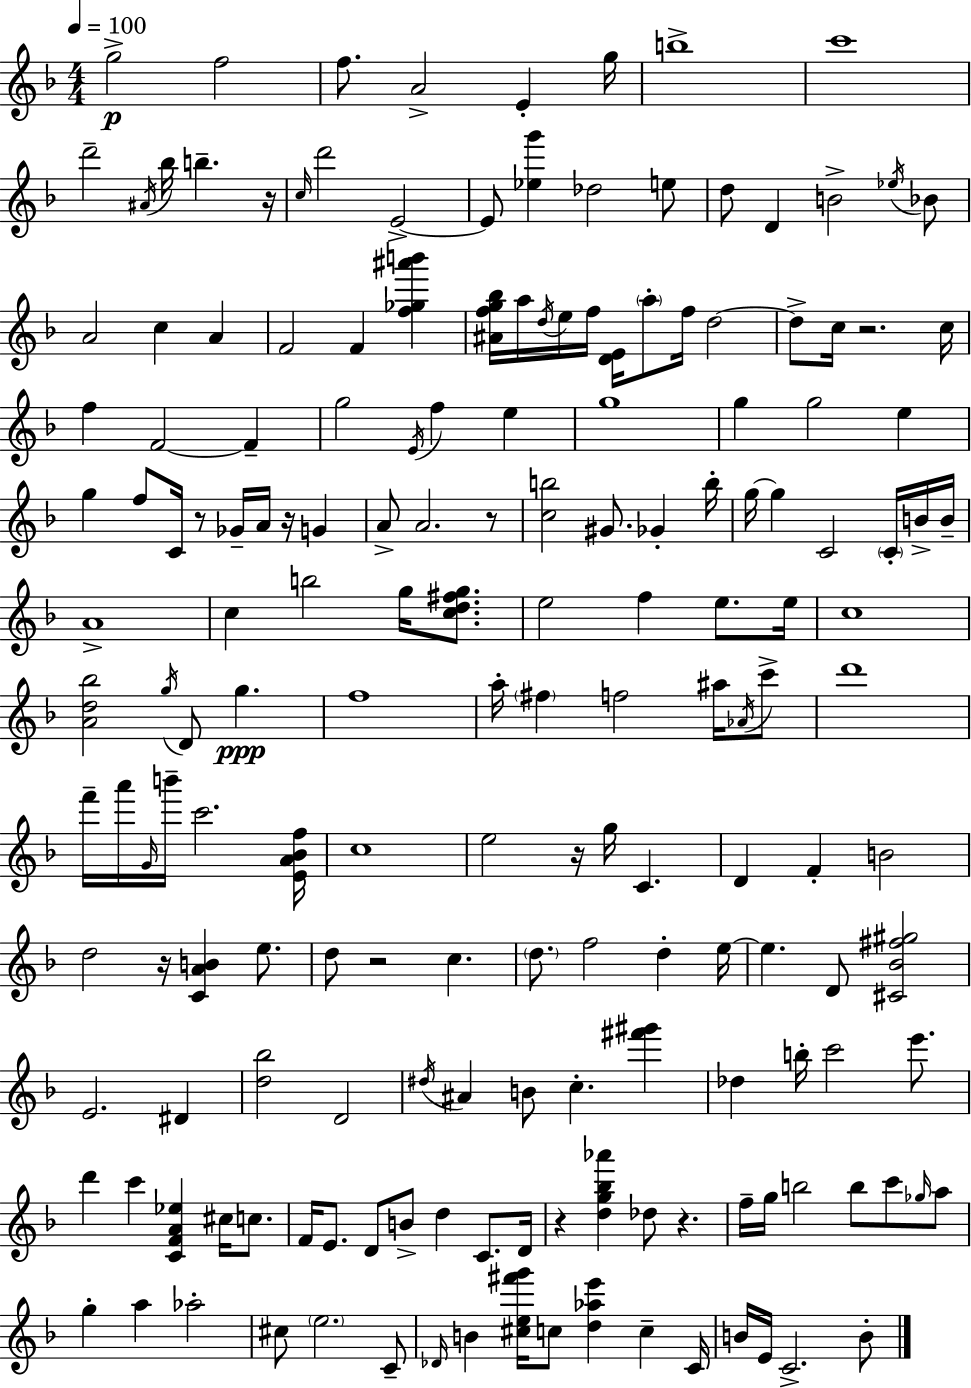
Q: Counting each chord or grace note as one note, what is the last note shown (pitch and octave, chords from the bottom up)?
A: B4